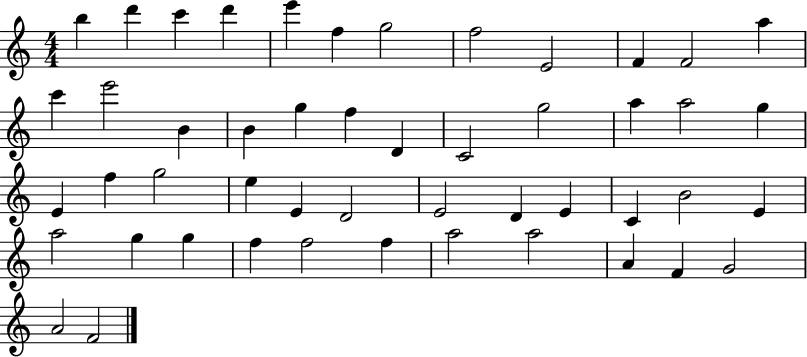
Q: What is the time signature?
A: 4/4